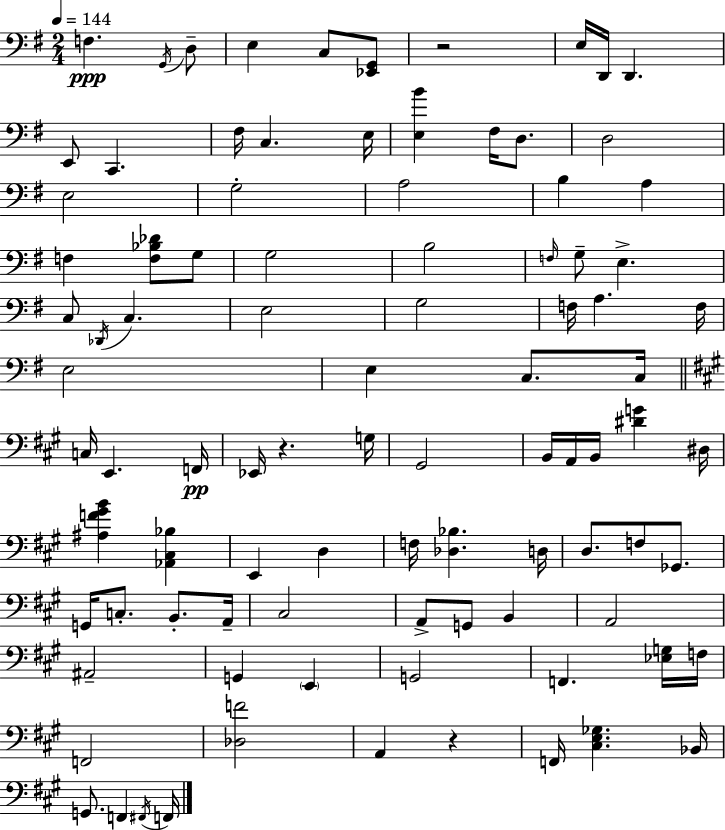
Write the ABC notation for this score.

X:1
T:
M:2/4
L:1/8
Q:1/4=144
K:Em clef=bass
!ppp!=F,3 {/G,,/2} !tenuto!D, | E,2 C, [_E,,G,,] | z4 | E,/2 D,,/2 D,,3 |
E,, C,,3 | F,/2 C,3 E,/2 | [E,B]2 F,/2 D,3/2 | D,4 |
E,4 | .G,4 | A,4 | B,2 A,2 |
=F,2 [=F,_B,_D] G, | G,4 | B,4 | {=F,/2} !tenuto!G, !accent!E,3 |
C, {/_D,,/2} C,3 | E,4 | G,4 | =F,/2 A,3 =F,/2 |
E,4 | E,2 C,3/2 C,/2 ||
K:A clef=bass
=C,/2 E,,3 !pp!=F,,/2 | _E,,/2 z3 =G,/2 | G,,4 | B,,/2 A,,/2 B,,/2 [^D=G]2 ^D,/2 |
[^A,=FGB]2 [_A,,C,_B,]2 | E,,2 D,2 | =F,/2 [_D,_B,]3 =D,/2 | D,3/2 =F, _G,,3/2 |
=G,,/2 .=C,3/2 .B,,3/2 !tenuto!A,,/2 | C,4 | !accent!A,, =G,, B,,2 | A,,4 |
!tenuto!^A,,4 | =G,,2 E,,2 | =G,,4 | =F,,3 [_E,=G,]/2 =F,/2 |
=F,,4 | [_D,=F]4 | A,,2 z2 | =F,,/2 [C,E,_G,]3 _B,,/2 |
=G,,3/2 =F,,2 {/^F,,/2} =F,,/2 |]